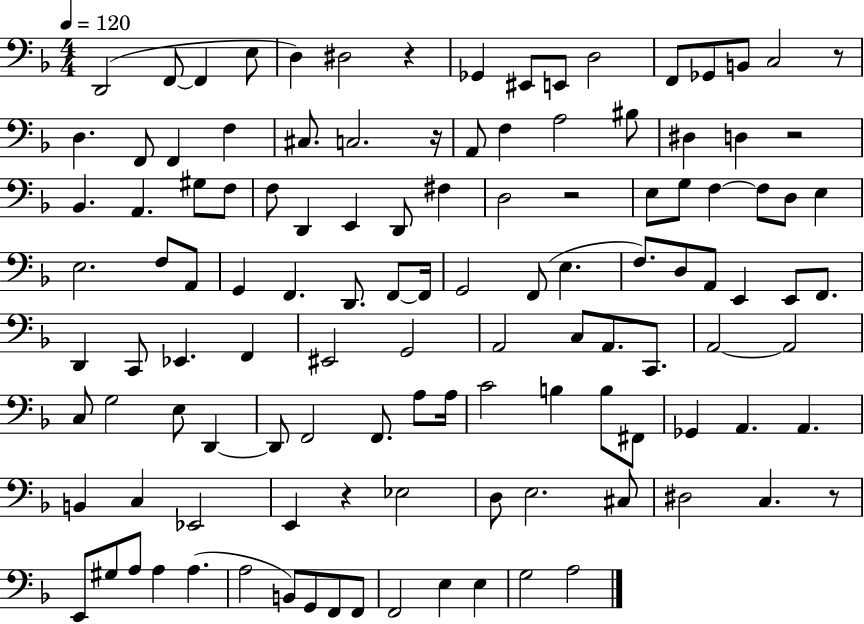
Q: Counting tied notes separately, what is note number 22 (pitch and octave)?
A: F3